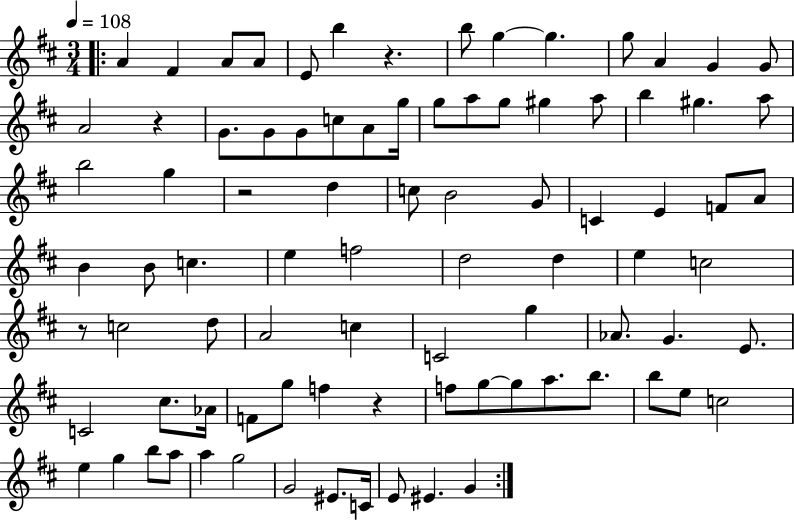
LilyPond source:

{
  \clef treble
  \numericTimeSignature
  \time 3/4
  \key d \major
  \tempo 4 = 108
  \repeat volta 2 { \bar ".|:" a'4 fis'4 a'8 a'8 | e'8 b''4 r4. | b''8 g''4~ g''4. | g''8 a'4 g'4 g'8 | \break a'2 r4 | g'8. g'8 g'8 c''8 a'8 g''16 | g''8 a''8 g''8 gis''4 a''8 | b''4 gis''4. a''8 | \break b''2 g''4 | r2 d''4 | c''8 b'2 g'8 | c'4 e'4 f'8 a'8 | \break b'4 b'8 c''4. | e''4 f''2 | d''2 d''4 | e''4 c''2 | \break r8 c''2 d''8 | a'2 c''4 | c'2 g''4 | aes'8. g'4. e'8. | \break c'2 cis''8. aes'16 | f'8 g''8 f''4 r4 | f''8 g''8~ g''8 a''8. b''8. | b''8 e''8 c''2 | \break e''4 g''4 b''8 a''8 | a''4 g''2 | g'2 eis'8. c'16 | e'8 eis'4. g'4 | \break }
}